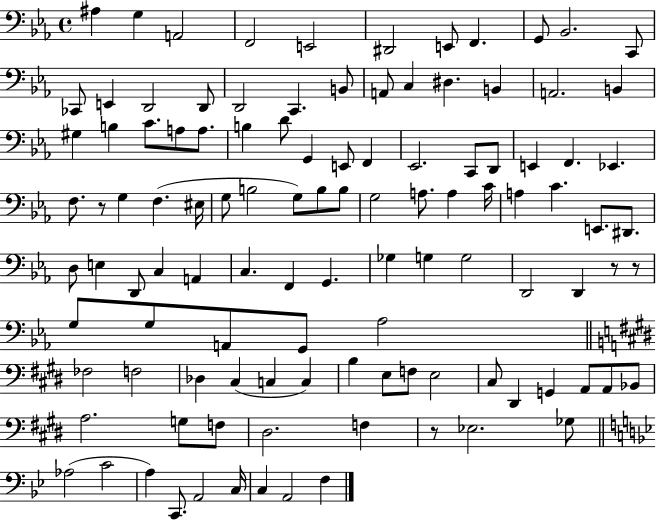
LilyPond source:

{
  \clef bass
  \time 4/4
  \defaultTimeSignature
  \key ees \major
  ais4 g4 a,2 | f,2 e,2 | dis,2 e,8 f,4. | g,8 bes,2. c,8 | \break ces,8 e,4 d,2 d,8 | d,2 c,4. b,8 | a,8 c4 dis4. b,4 | a,2. b,4 | \break gis4 b4 c'8. a8 a8. | b4 d'8 g,4 e,8 f,4 | ees,2. c,8 d,8 | e,4 f,4. ees,4. | \break f8. r8 g4 f4.( eis16 | g8 b2 g8) b8 b8 | g2 a8. a4 c'16 | a4 c'4. e,8. dis,8. | \break d8 e4 d,8 c4 a,4 | c4. f,4 g,4. | ges4 g4 g2 | d,2 d,4 r8 r8 | \break g8 g8 a,8 g,8 aes2 | \bar "||" \break \key e \major fes2 f2 | des4 cis4( c4 c4) | b4 e8 f8 e2 | cis8 dis,4 g,4 a,8 a,8 bes,8 | \break a2. g8 f8 | dis2. f4 | r8 ees2. ges8 | \bar "||" \break \key bes \major aes2( c'2 | a4) c,8. a,2 c16 | c4 a,2 f4 | \bar "|."
}